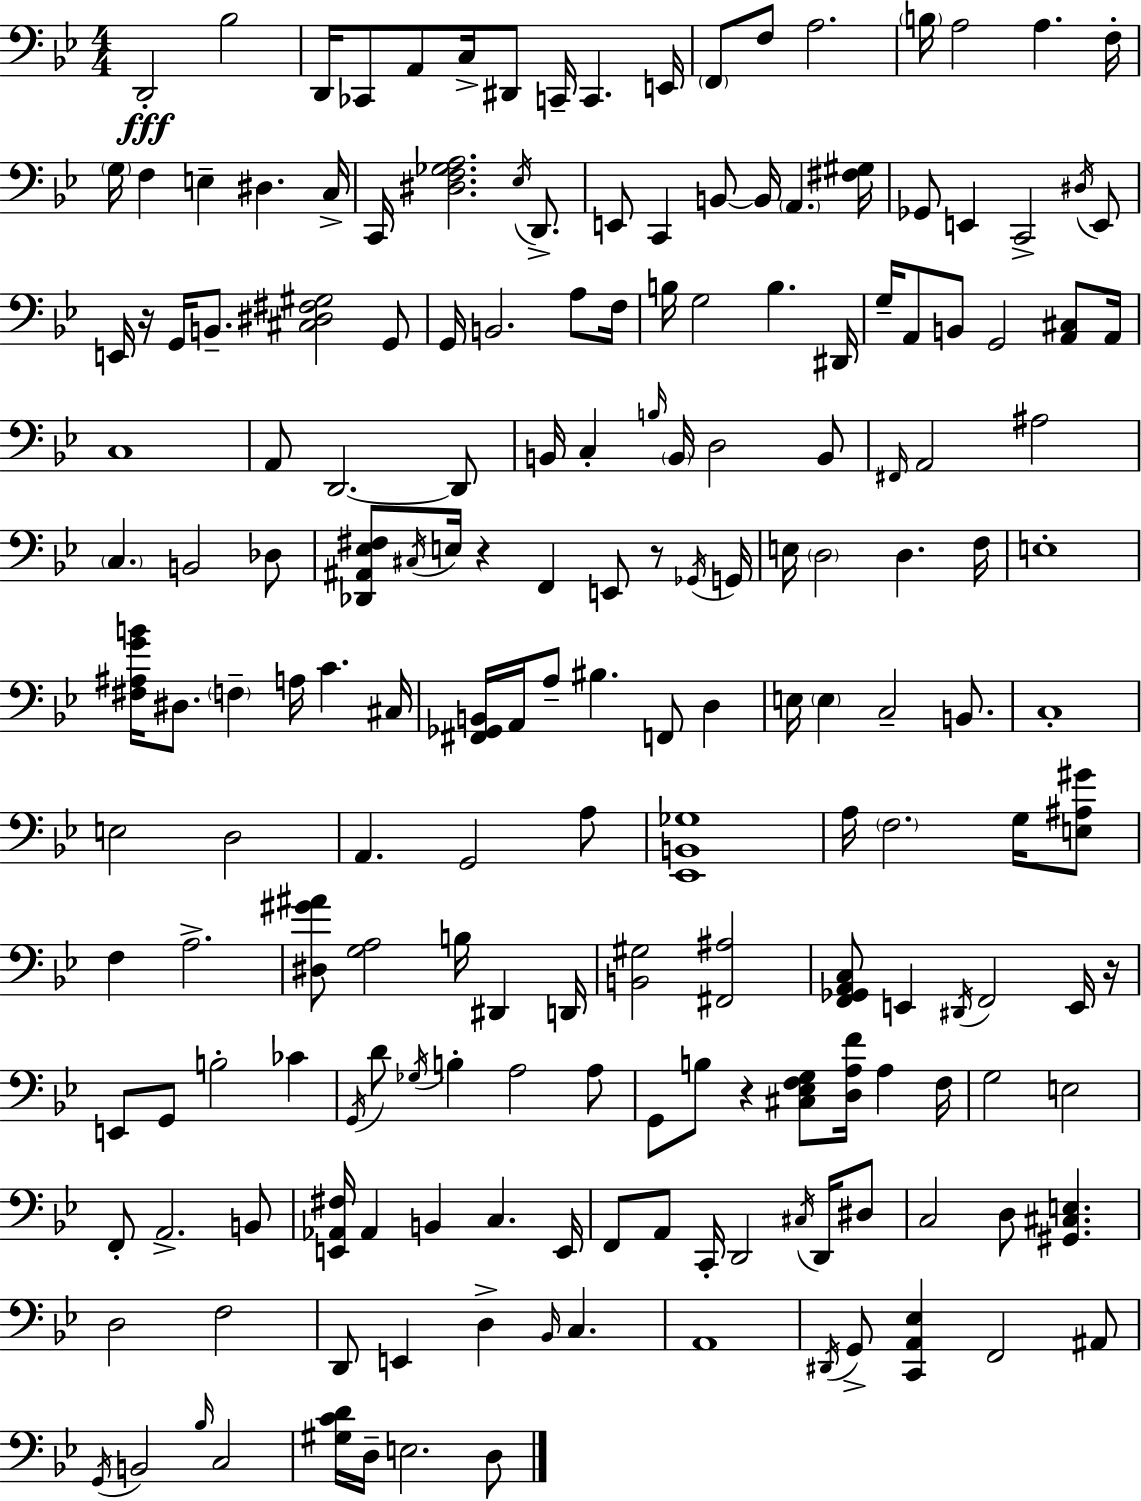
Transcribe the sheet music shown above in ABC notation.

X:1
T:
M:4/4
L:1/8
K:Bb clef=bass
!fff!.D,,4 B,4 | D,,/2 _C,, A,, !accent!=C,/2 ^D,, !tenuto!=C,,/2 =C,,3 =E,,/2 | F,, F, A,6 | =B,/2 A,4 A,3 .F,/2 |
G,/2 F,2 !tenuto!=E,2 ^D,3 !accent!C,/2 | C,,/2 [^D,F,_G,A,]6 {/E,/2} !accent!=D,,3/2 | =E,, C,,2 =B,,- =B,,/2 A,,3 [^F,^G,]/2 | _G,, =E,,2 !accent!C,,4 {/^D,/2} =E,, |
=E,,/2 z/2 G,,/2 !tenuto!=B,,3/2 [^C,^D,^F,^G,]4 =G,, | G,,/2 =B,,6 A, F,/2 | =B,/2 G,4 =B,3 ^D,,/2 | !tenuto!G,/2 A,, =B,, G,,4 [A,,^C,] A,,/2 |
C,8 | A,, D,,6- D,, | =B,,/2 .C,2 {=B,/2} =B,,/2 D,4 =B,, | {^F,,/2} A,,4 ^A,4 |
C,3 =B,,4 _D, | [_D,,^A,,E,^F,] {/^C,/2} =E,/2 z2 =F,,2 =E,, z {/_G,,/2} =G,,/2 | =E,/2 D,4 D,3 F,/2 | .=E,8 |
[^F,^A,G=B]/2 ^D,3/2 !tenuto!=F,2 =A,/2 C3 ^C,/2 | [^F,,_G,,=B,,]/2 A,,/2 !tenuto!A, ^B,3 =F,, D,2 | =E,/2 =E,2 !tenuto!C,4 =B,,3/2 | .C,8 |
=E,4 D,4 | A,,3 G,,4 A, | [E,,=B,,_G,]8 | A,/2 F,6 G,/2 [=E,^A,^G] |
F,2 !accent!A,6 | [^D,^G^A] [=G,=A,]4 =B,/2 ^D,,2 =D,,/2 | [=B,,^G,]4 [^F,,^A,]4 | [F,,_G,,A,,C,] =E,,2 {/^D,,/2} F,,4 =E,,/2 z/2 |
=E,, G,, .=B,4 _C2 | {/G,,/2} D {/_G,/2} .=B,2 A,4 A, | G,, =B, z2 [^C,E,F,G,] [D,A,F]/2 A,2 F,/2 | G,4 =E,4 |
.F,, !accent!A,,6 =B,, | [=E,,_A,,^F,]/2 _A,,2 =B,,2 C,3 =E,,/2 | F,, A,, .C,,/2 D,,4 {/^C,/2} D,,/2 ^D, | C,4 D, [^G,,^C,=E,]3 |
D,4 F,4 | D,, =E,,2 !accent!D,2 {B,,/2} C,3 | A,,8 | {/^D,,/2} !accent!G,, [C,,A,,E,]2 F,,4 ^A,, |
{/G,,/2} =B,,4 {_B,/2} C,4 | [^G,CD]/2 !tenuto!D,/2 =E,6 D, |]